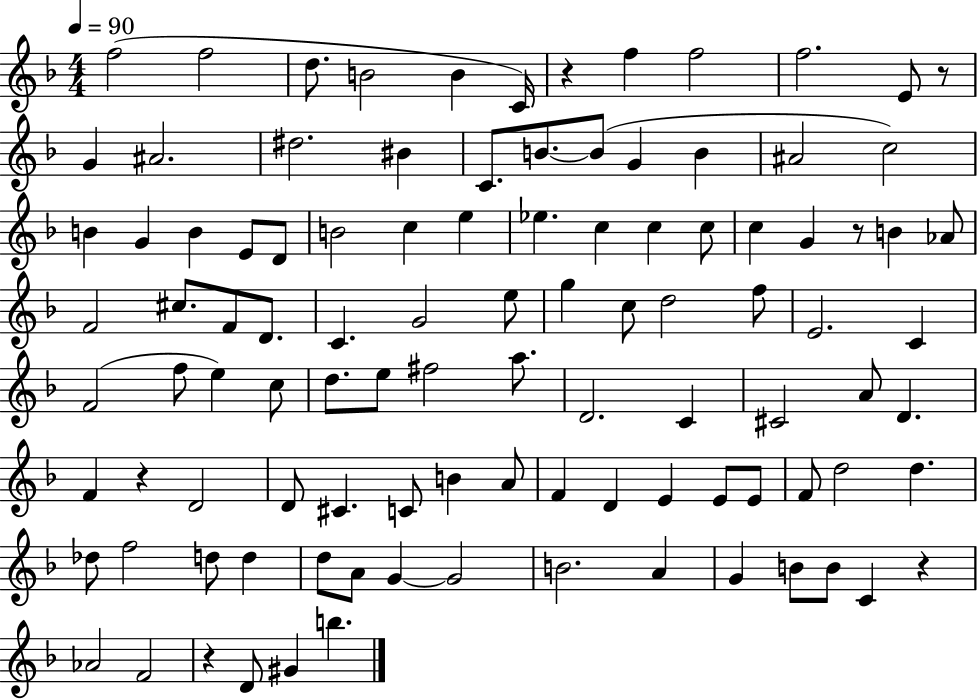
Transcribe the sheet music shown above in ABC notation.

X:1
T:
M:4/4
L:1/8
Q:1/4=90
K:F
(f4 f4 | d3/2 =B4 =B2 C/2) | z2 f2 f4 | f6 E z |
G2 ^A6 | ^d6 ^B2 | C3/2 =B3/2- (=B G2 =B2 | ^A4 c4) |
=B2 G2 =B2 E D | =B4 c2 e2 | _e3 c2 c2 c | c2 G2 z =B2 _A |
F4 ^c3/2 F D3/2 | C3 G4 e | g2 c d4 f | E6 C2 |
(F4 f e2) c | d3/2 e ^f4 a3/2 | D6 C2 | ^C4 A D3 |
F2 z2 D4 | D ^C3 =C =B2 A | F2 D2 E2 E E | F d4 d3 |
_d f4 =d =d2 | d A G2- G4 | =B6 A2 | G2 =B =B C2 z2 |
_A4 F4 | z2 D ^G2 =b3 |]